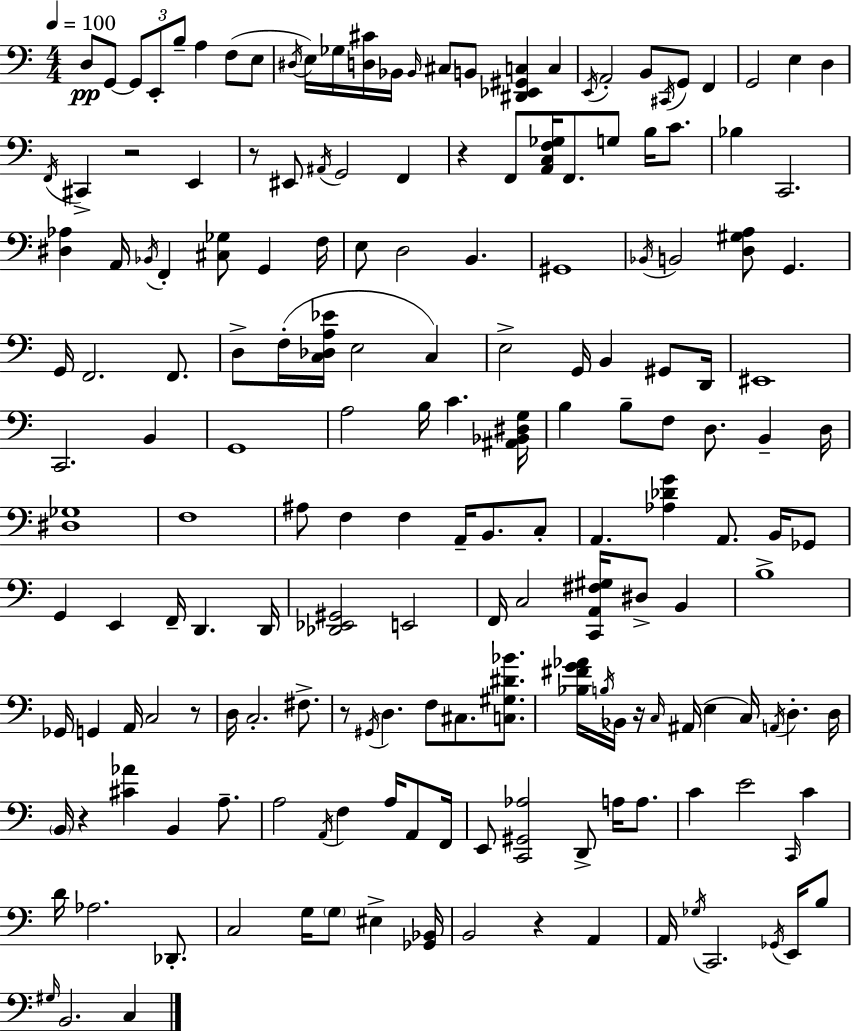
D3/e G2/e 3(G2/e E2/e B3/e) A3/q F3/e E3/e {D#3/s} E3/s Gb3/s [D3,C#4]/s Bb2/s {Bb2/s} C#3/e B2/e [D#2,Eb2,G#2,C3]/q C3/q {E2/s} A2/h B2/e {C#2/s} G2/e F2/q G2/h E3/q D3/q {F2/s} C#2/q R/h E2/q R/e E#2/e {A#2/s} G2/h F2/q R/q F2/e [A2,C3,F3,Gb3]/s F2/e. G3/e B3/s C4/e. Bb3/q C2/h. [D#3,Ab3]/q A2/s {Bb2/s} F2/q [C#3,Gb3]/e G2/q F3/s E3/e D3/h B2/q. G#2/w {Bb2/s} B2/h [D3,G#3,A3]/e G2/q. G2/s F2/h. F2/e. D3/e F3/s [C3,Db3,A3,Eb4]/s E3/h C3/q E3/h G2/s B2/q G#2/e D2/s E#2/w C2/h. B2/q G2/w A3/h B3/s C4/q. [A#2,Bb2,D#3,G3]/s B3/q B3/e F3/e D3/e. B2/q D3/s [D#3,Gb3]/w F3/w A#3/e F3/q F3/q A2/s B2/e. C3/e A2/q. [Ab3,Db4,G4]/q A2/e. B2/s Gb2/e G2/q E2/q F2/s D2/q. D2/s [Db2,Eb2,G#2]/h E2/h F2/s C3/h [C2,A2,F#3,G#3]/s D#3/e B2/q B3/w Gb2/s G2/q A2/s C3/h R/e D3/s C3/h. F#3/e. R/e {G#2/s} D3/q. F3/e C#3/e. [C3,G#3,D#4,Bb4]/e. [Bb3,F#4,G4,Ab4]/s {B3/s} Bb2/s R/s {C3/s} A#2/s E3/q C3/s {A2/s} D3/q. D3/s B2/s R/q [C#4,Ab4]/q B2/q A3/e. A3/h {A2/s} F3/q A3/s A2/e F2/s E2/e [C2,G#2,Ab3]/h D2/e A3/s A3/e. C4/q E4/h {C2/s} C4/q D4/s Ab3/h. Db2/e. C3/h G3/s G3/e E#3/q [Gb2,Bb2]/s B2/h R/q A2/q A2/s {Gb3/s} C2/h. {Gb2/s} E2/s B3/e {G#3/s} B2/h. C3/q